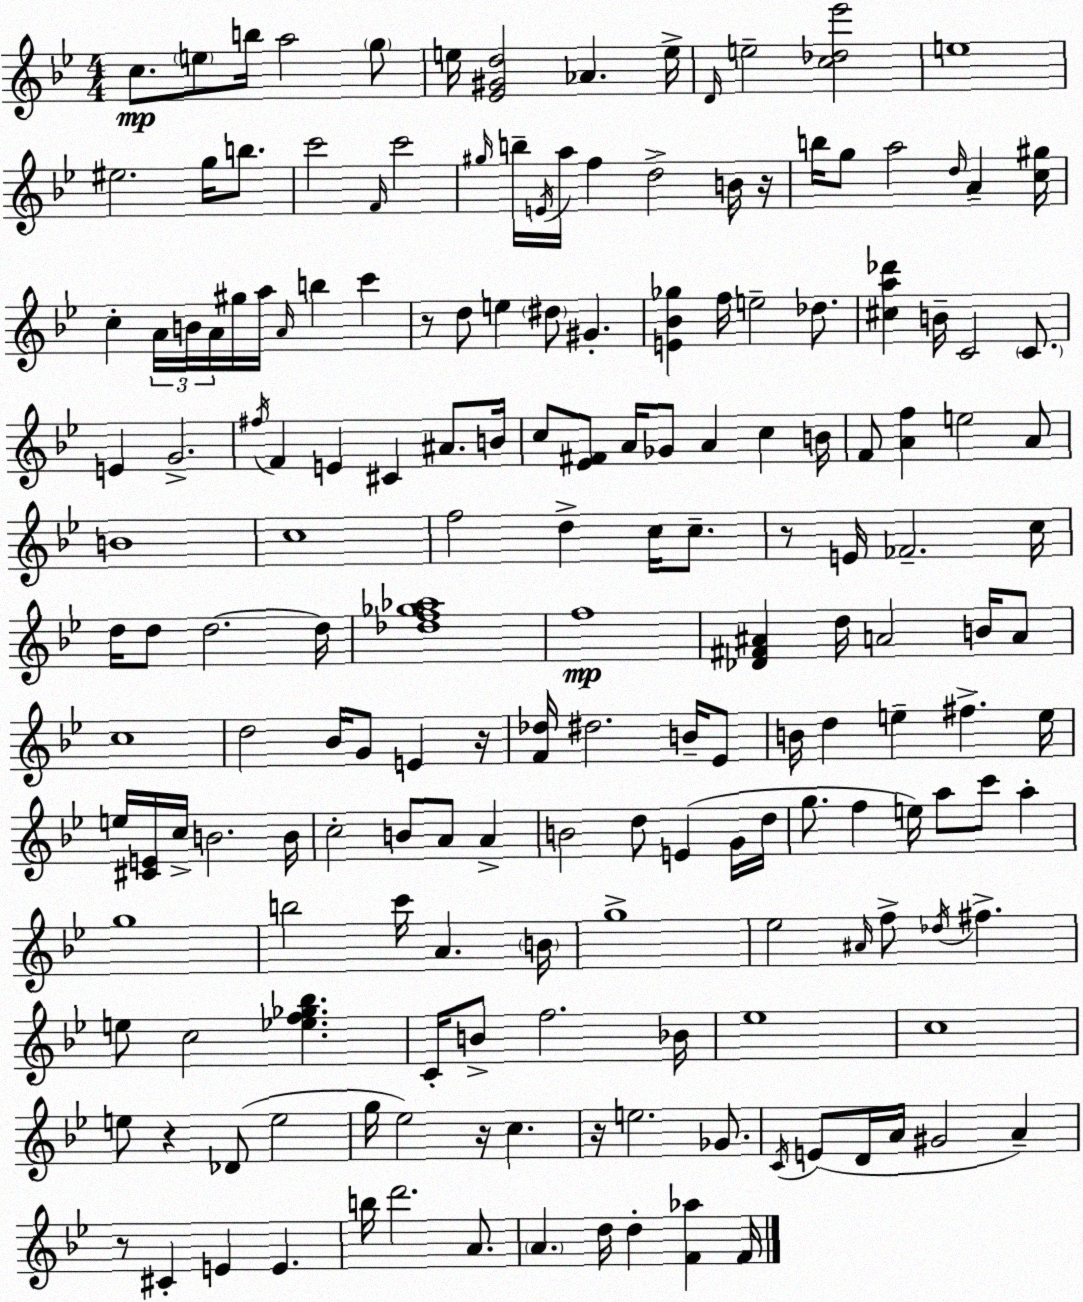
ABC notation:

X:1
T:
M:4/4
L:1/8
K:Bb
!mp!c3/2 =e =b/2 a4 g | =e/2 [_E^Gd]4 _A3 !accent!=e/2 | {D/2} !tenuto!=e4 [c_d_e']4 | =e8 |
^e6 g/2 =b3/2 | c'4 {F/2} c'4 | {^g/2} !tenuto!=b/2 {/=E/2} a/2 f2 !accent!d4 =B/2 z/2 | =b/2 g a4 {d/2} !tenuto!A2 [c^g]/2 |
.c2 (3A/2 =B/2 A/2 ^g/2 a/2 {A/2} =b2 c'2 | z d =e2 ^d .^G3 | [=EB_g]2 f/2 !tenuto!=e4 _d3/2 | [^ca_d']2 !tenuto!=B/2 =C4 =C3/2 |
=E2 !accent!G6 | {/^f/2} =F2 =E2 ^C2 ^A3/2 =B/2 | c [E^F] A/2 _G A2 c2 =B/2 | F [Af]2 =e4 A |
=B8 | c8 | f4 !accent!d2 c/2 !tenuto!c3/2 | z =E/2 !tenuto!_F6 c/2 |
d/2 d d6- d/2 | [_df_g_a]8 | !mp!f8 | [_D^F^A]2 =d/2 =A4 =B/2 =A |
c8 | d4 B/2 G =E2 z/2 | [F_d]/2 ^d6 !tenuto!=B/2 E | =B/2 d2 !tenuto!=e2 !accent!^f3 =e/2 |
=e/2 [^C=E]/2 !accent!=c/2 =B6 =B/2 | .c4 =B A !accent!A2 | =B4 d (=E2 G/2 d/2 | g3/2 f2 =e/2) a c' .a2 |
g8 | =b4 c'/2 A3 =B/2 | !accent!g8 | e4 {^A/2} !accent!f {/_d/2} !accent!^f3 |
=e c4 [_ef_gb]3 | .C/2 !accent!=B f6 _B/2 | e8 | c8 |
=e z2 (_D =e4 | g/2 e4) z/2 c3 | z/2 =e6 _G3/2 | {/C/2} (=E D/2 A/2 ^G4 !tenuto!A2) |
z .^C2 =E2 =E3 | =b/2 d'6 A3/2 | A3 d/2 .d2 [F_a]2 F/2 |]